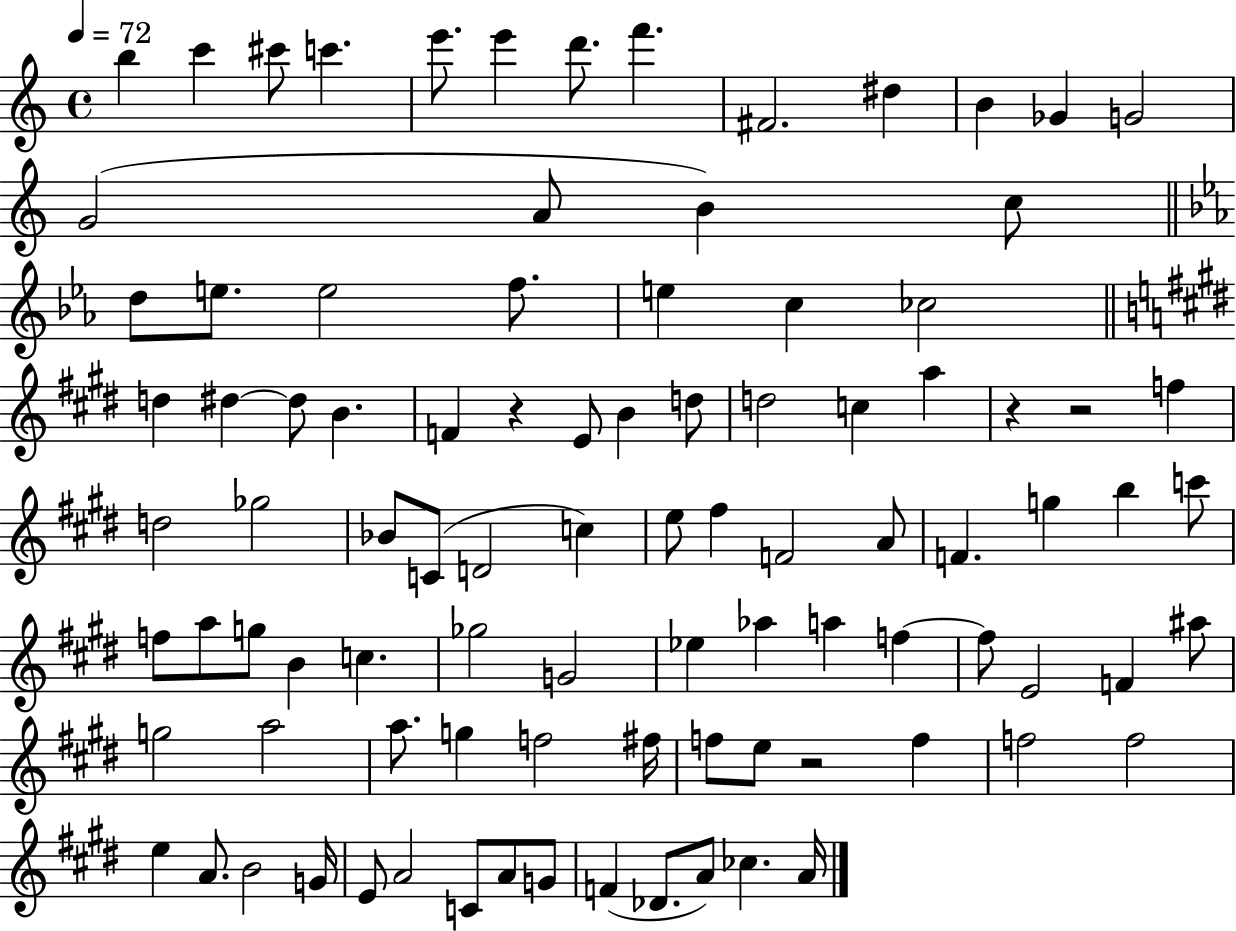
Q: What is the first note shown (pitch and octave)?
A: B5